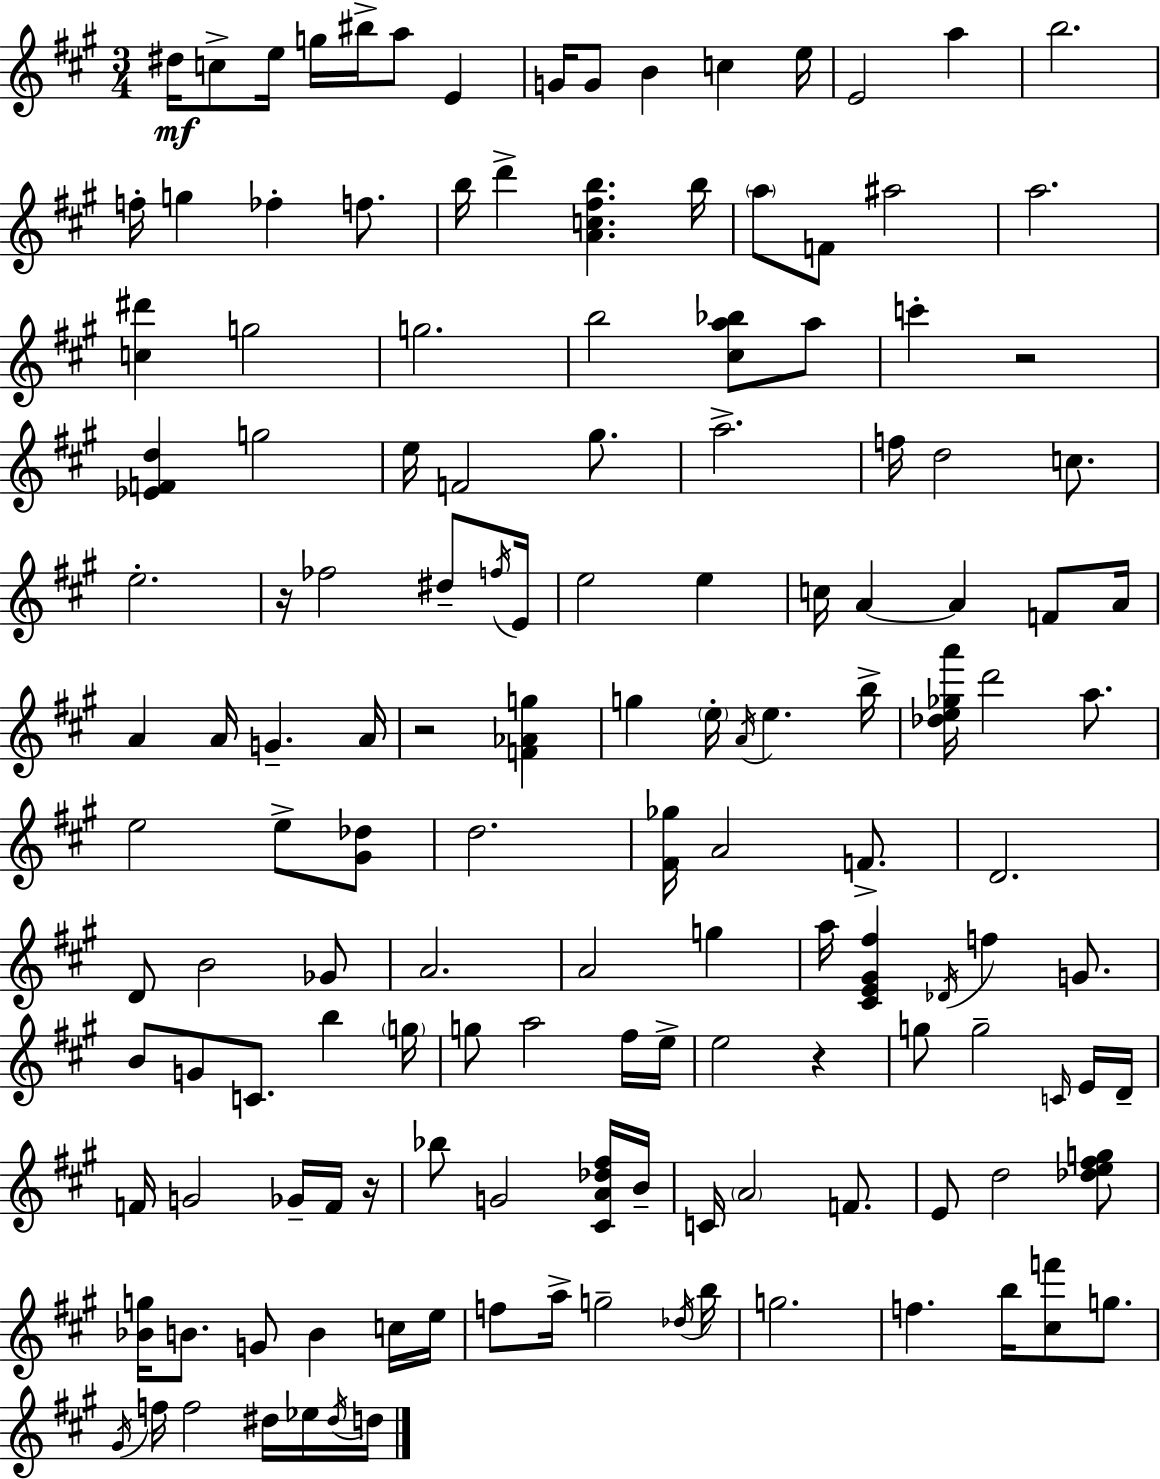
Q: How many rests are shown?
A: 5